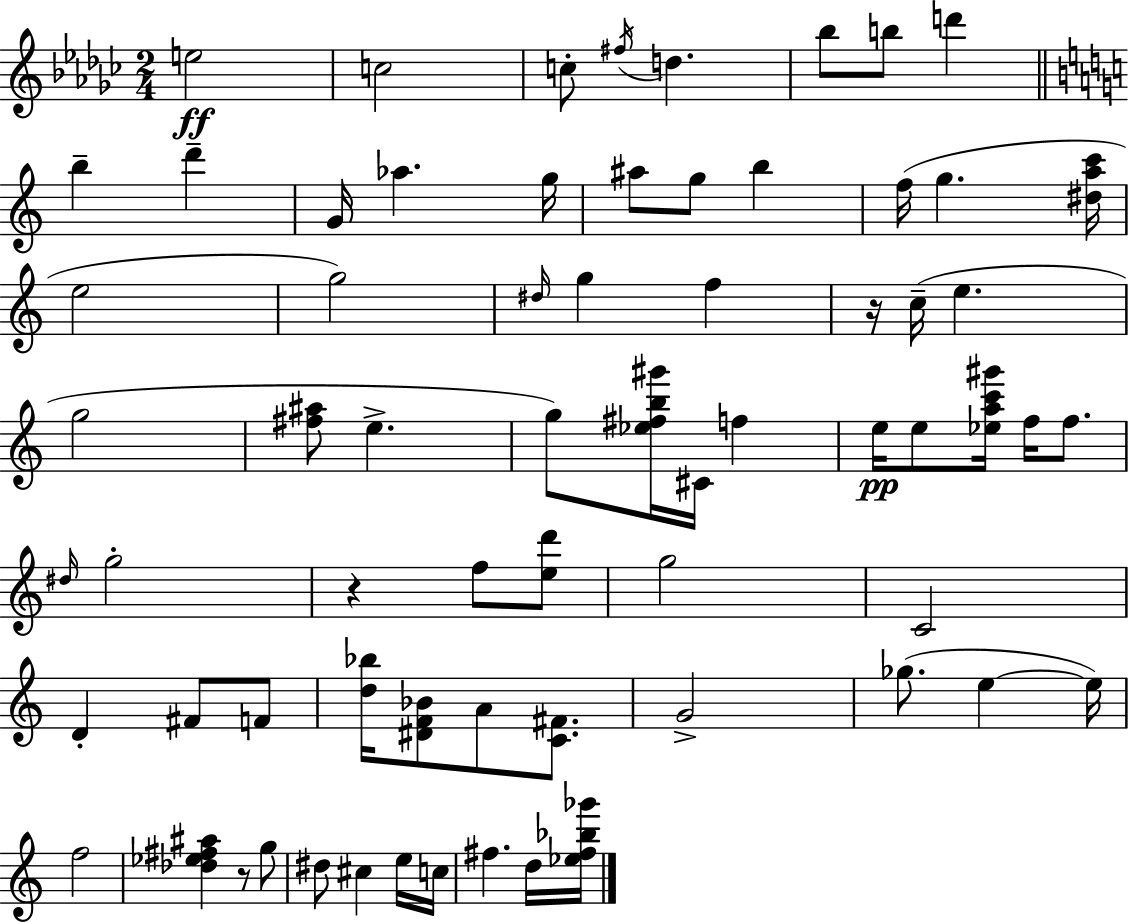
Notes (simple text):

E5/h C5/h C5/e {F#5/s} D5/q. Bb5/e B5/e D6/q B5/q D6/q G4/s Ab5/q. G5/s A#5/e G5/e B5/q F5/s G5/q. [D#5,A5,C6]/s E5/h G5/h {D#5/s} G5/q F5/q R/s C5/s E5/q. G5/h [F#5,A#5]/e E5/q. G5/e [Eb5,F#5,B5,G#6]/s C#4/s F5/q E5/s E5/e [Eb5,A5,C6,G#6]/s F5/s F5/e. {D#5/s} G5/h R/q F5/e [E5,D6]/e G5/h C4/h D4/q F#4/e F4/e [D5,Bb5]/s [D#4,F4,Bb4]/e A4/e [C4,F#4]/e. G4/h Gb5/e. E5/q E5/s F5/h [Db5,Eb5,F#5,A#5]/q R/e G5/e D#5/e C#5/q E5/s C5/s F#5/q. D5/s [Eb5,F#5,Bb5,Gb6]/s